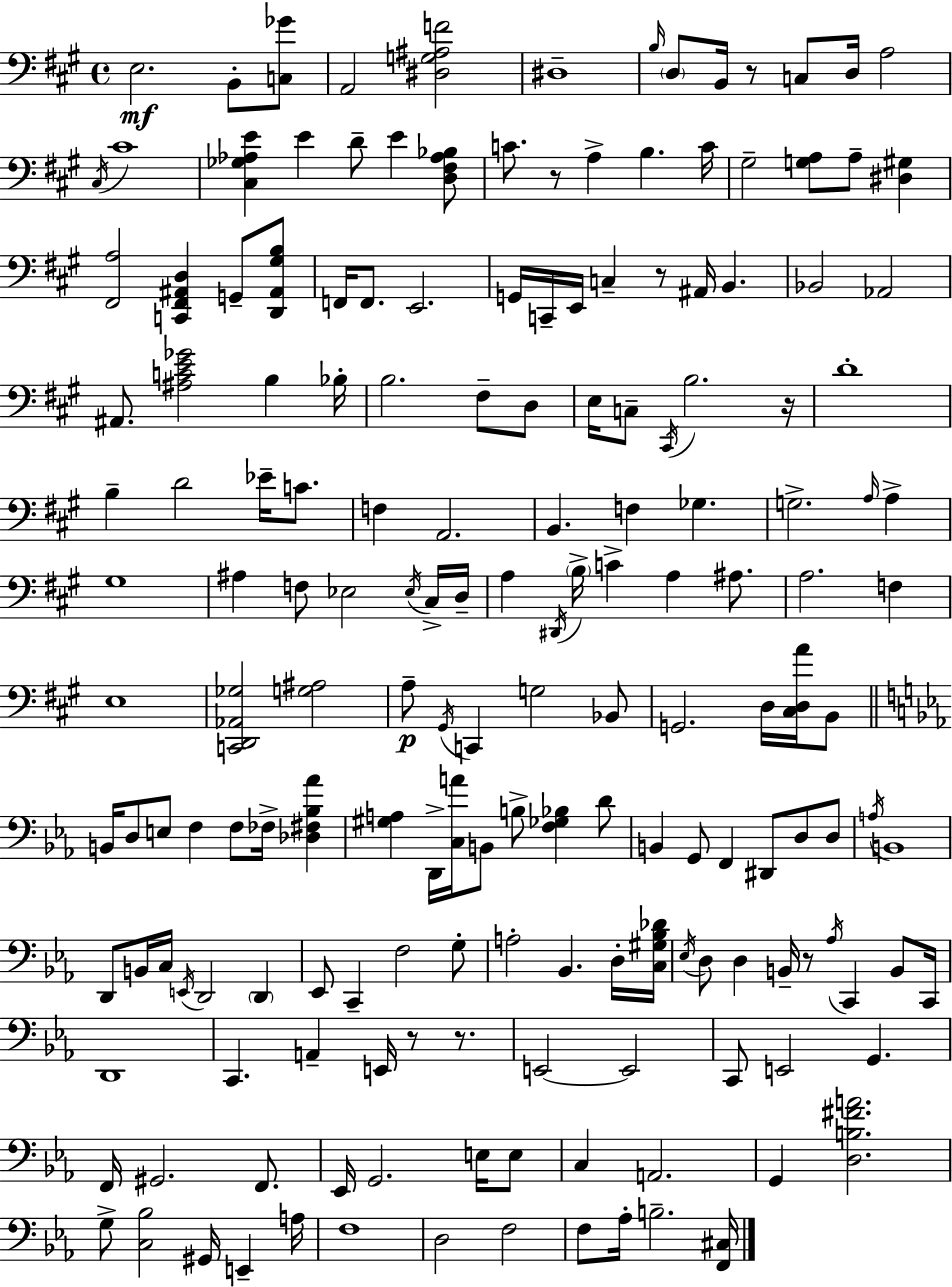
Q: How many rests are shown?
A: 7